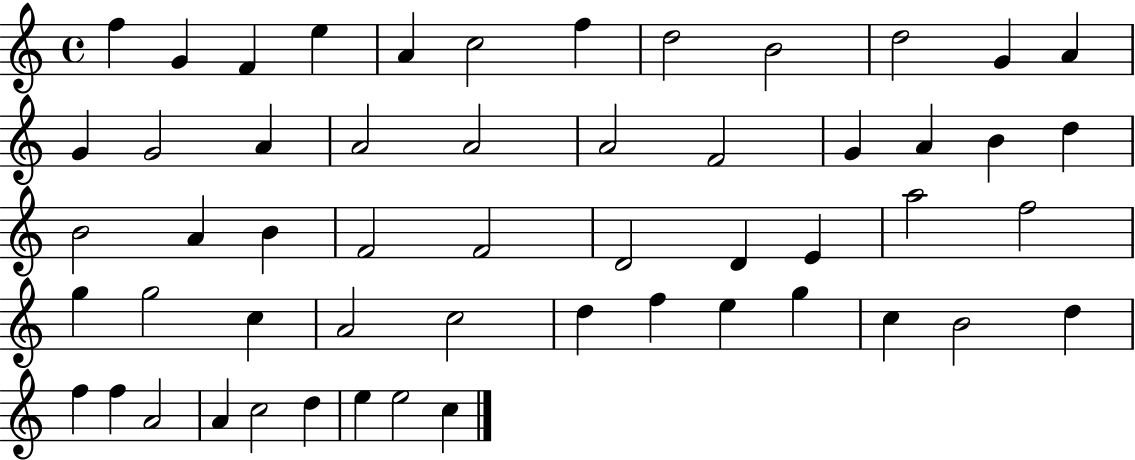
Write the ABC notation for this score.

X:1
T:
M:C
L:1/8
K:C
f2 G2 F2 e2 | A2 c4 f2 | d4 B4 | d4 G2 A2 |
G2 G4 A2 | A4 A4 | A4 F4 | G2 A2 B2 d2 |
B4 A2 B2 | F4 F4 | D4 D2 E2 | a4 f4 |
g2 g4 c2 | A4 c4 | d2 f2 e2 g2 | c2 B4 d2 |
f2 f2 A4 | A2 c4 d2 | e2 e4 c2 |]